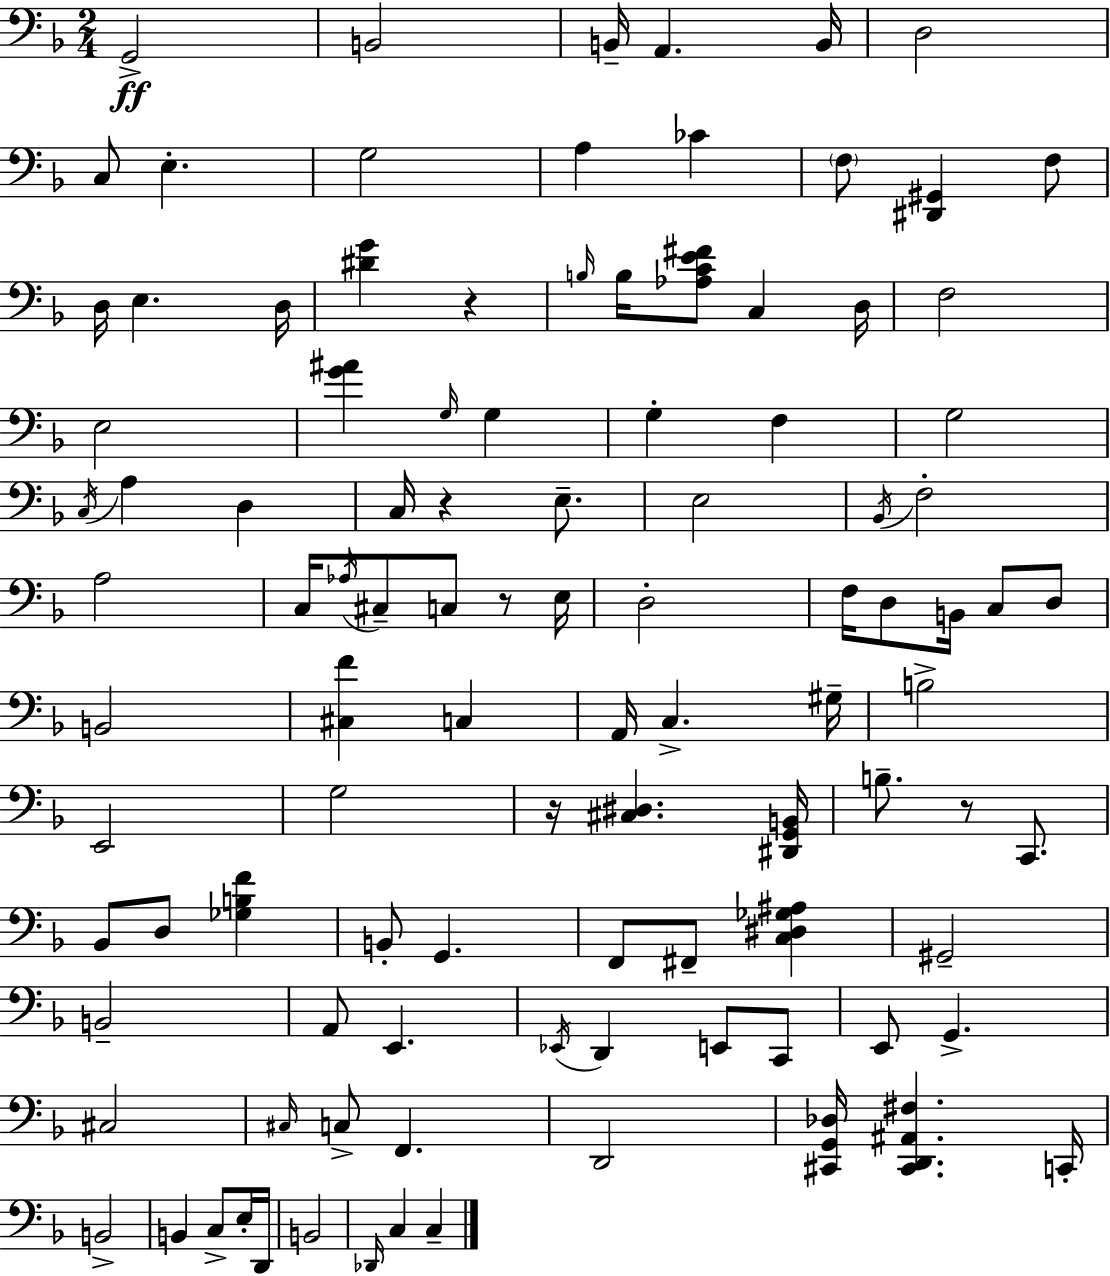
{
  \clef bass
  \numericTimeSignature
  \time 2/4
  \key d \minor
  g,2->\ff | b,2 | b,16-- a,4. b,16 | d2 | \break c8 e4.-. | g2 | a4 ces'4 | \parenthesize f8 <dis, gis,>4 f8 | \break d16 e4. d16 | <dis' g'>4 r4 | \grace { b16 } b16 <aes c' e' fis'>8 c4 d16 | f2 | \break e2 | <g' ais'>4 \grace { g16 } g4 | g4-. f4 | g2 | \break \acciaccatura { c16 } a4 d4 | c16 r4 e8.-- | e2 | \acciaccatura { bes,16 } f2-. | \break a2 | c16 \acciaccatura { aes16 } cis8-- c8 r8 e16 | d2-. | f16 d8 b,16 c8 d8 | \break b,2 | <cis f'>4 c4 | a,16 c4.-> gis16-- | b2-> | \break e,2 | g2 | r16 <cis dis>4. <dis, g, b,>16 | b8.-- r8 c,8. | \break bes,8 d8 <ges b f'>4 | b,8-. g,4. | f,8 fis,8-- <c dis ges ais>4 | gis,2-- | \break b,2-- | a,8 e,4. | \acciaccatura { ees,16 } d,4 e,8 c,8 | e,8 g,4.-> | \break cis2 | \grace { cis16 } c8-> f,4. | d,2 | <cis, g, des>16 <cis, d, ais, fis>4. c,16-. | \break b,2-> | b,4 c8-> e16-. d,16 | b,2 | \grace { des,16 } c4 c4-- | \break \bar "|."
}